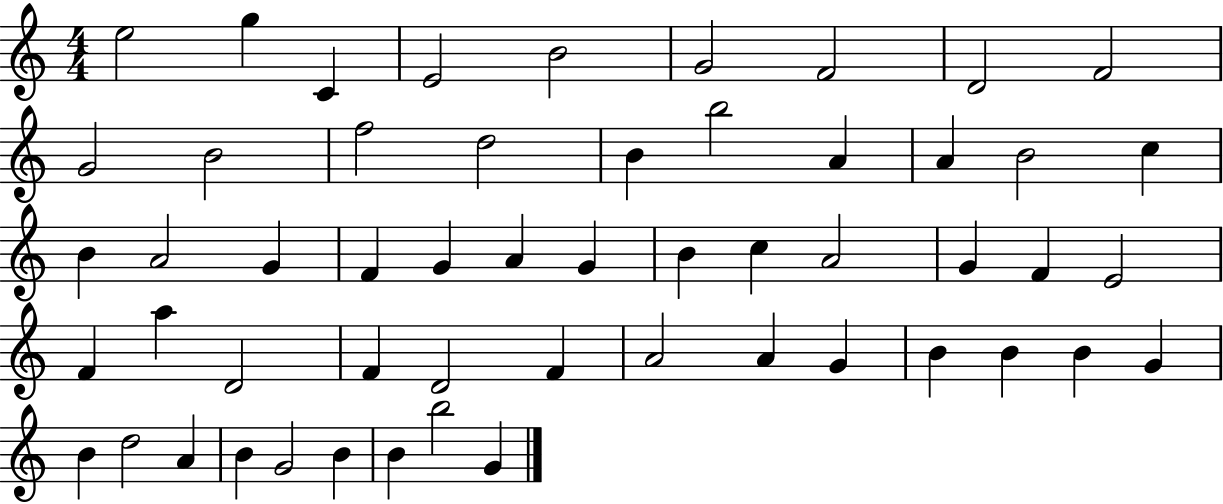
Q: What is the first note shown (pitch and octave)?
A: E5